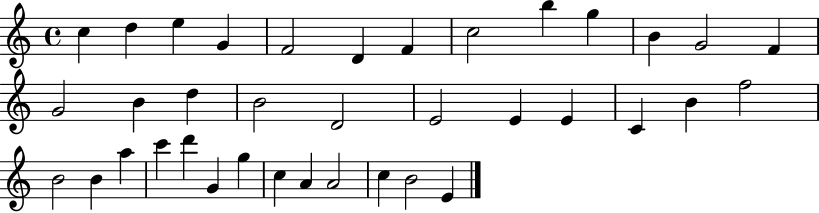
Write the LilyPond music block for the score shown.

{
  \clef treble
  \time 4/4
  \defaultTimeSignature
  \key c \major
  c''4 d''4 e''4 g'4 | f'2 d'4 f'4 | c''2 b''4 g''4 | b'4 g'2 f'4 | \break g'2 b'4 d''4 | b'2 d'2 | e'2 e'4 e'4 | c'4 b'4 f''2 | \break b'2 b'4 a''4 | c'''4 d'''4 g'4 g''4 | c''4 a'4 a'2 | c''4 b'2 e'4 | \break \bar "|."
}